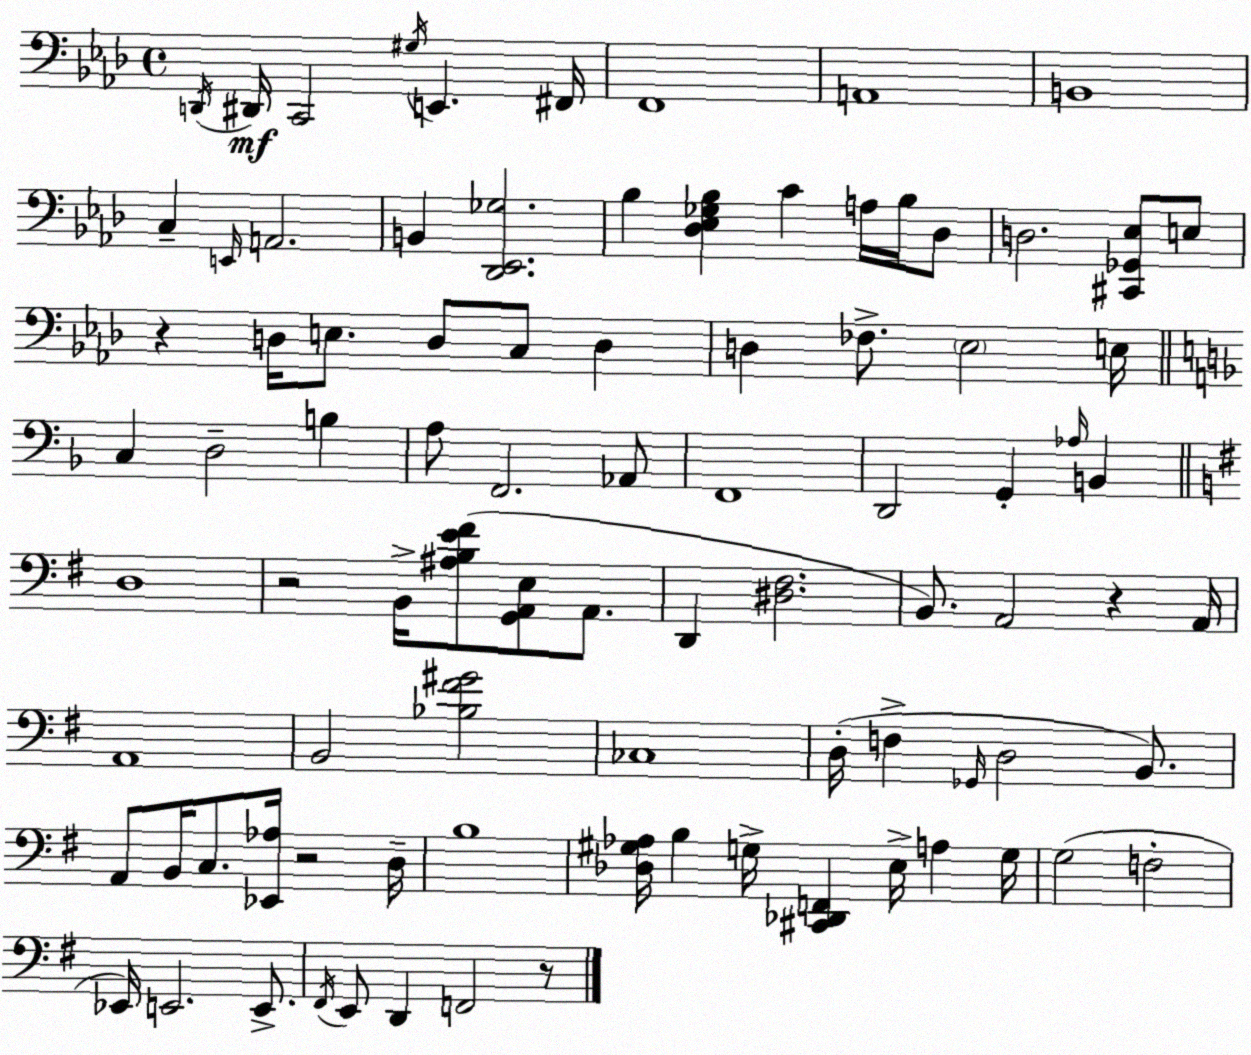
X:1
T:
M:C
L:1/8
K:Fm clef=bass
{/=D,,/2} !mf!^D,,/2 C,,4 {/^G,/2} =E,,3 ^F,,/2 | F,,8 | =A,,8 | =B,,8 |
!tenuto!C,2 {=E,,/2} =A,,6 | =B,,2 [D,,E,,_G,]6 | B,2 [D,E,_G,B,]2 C2 =A,/2 B,/2 D, | =D,6 [^C,,_G,,E,] =E, |
z2 =D,/2 =E,3/2 =D, C, =D,2 | =D,2 !accent!_F,3/2 E,4 =E,/2 ||
K:Dm clef=bass
C,2 !tenuto!D,4 =B,2 | A, F,,6 _A,, | F,,8 | D,,4 .G,,2 {_A,/2} =B,,2 ||
K:Em clef=bass
D,8 | z4 !accent!B,,/2 ([^A,B,EF] [G,,=A,,E,] =A,,3/2 | D,,2 [^D,F,]6 | B,,3/2) A,,4 z2 A,,/2 |
A,,8 | B,,4 [_B,F^G]4 | _C,8 | (.D,/2 !accent!=F,2 {_G,,/2} D,4 B,,3/2) |
A,, B,,/2 C,3/2 [_E,,_A,]/2 z4 !tenuto!D,/2 | B,8 | [_D,^G,_A,]/2 B,2 !accent!=G,/2 [^C,,_D,,=F,,]2 !accent!E,/2 =A,2 =G,/2 | (G,4 .=F,4 |
_E,,/2) =E,,6 !accent!=E,,3/2 | {/F,,/2} E,, D,,2 =F,,4 z |]